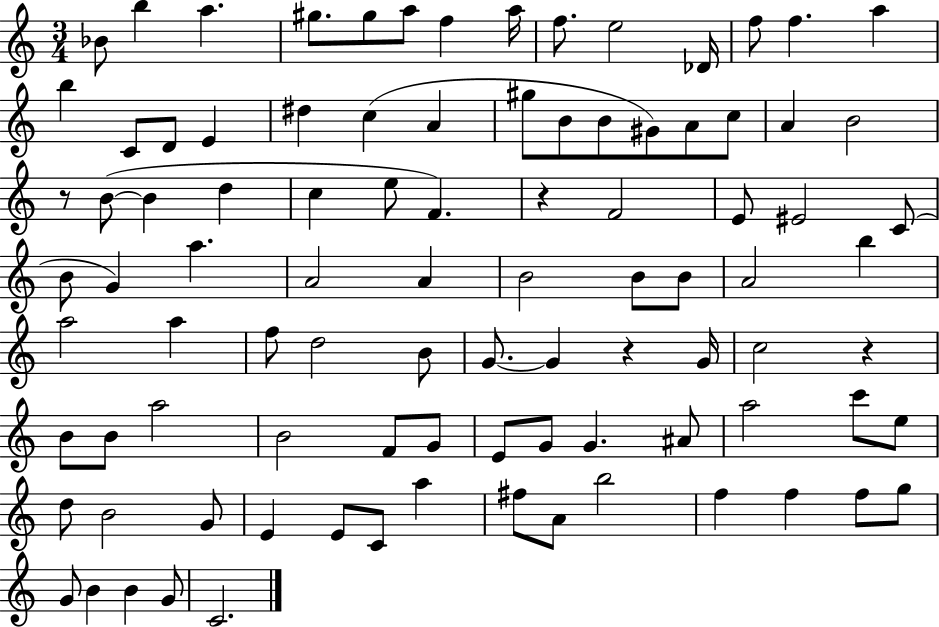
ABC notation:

X:1
T:
M:3/4
L:1/8
K:C
_B =b2 a3 | ^g3/2 ^g a f2 a/2 | f3/2 e4 _D/2 | f f3 a2 |
b2 C D E2 | ^d2 (c2 A2 | ^g B B ^G) A c | A2 B4 |
z (B- B2 d2 | c2 e F3) | z2 F4 | E ^E4 (C |
B G2) a3 | A4 A2 | B4 B B | A4 b2 |
a4 a2 | f d4 B | G3/2- G2 z2 G/2 | c4 z2 |
B B a4 | B4 F G | E G G3 ^A | a4 c' e |
d B4 G | E2 E C a2 | ^f A b4 | f2 f2 f g |
G B2 B2 G | C6 |]